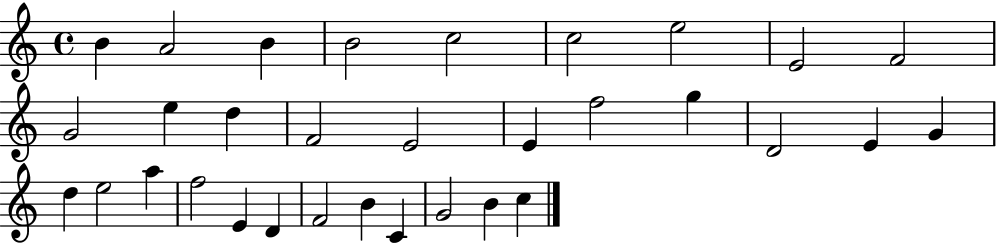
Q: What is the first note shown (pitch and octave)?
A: B4